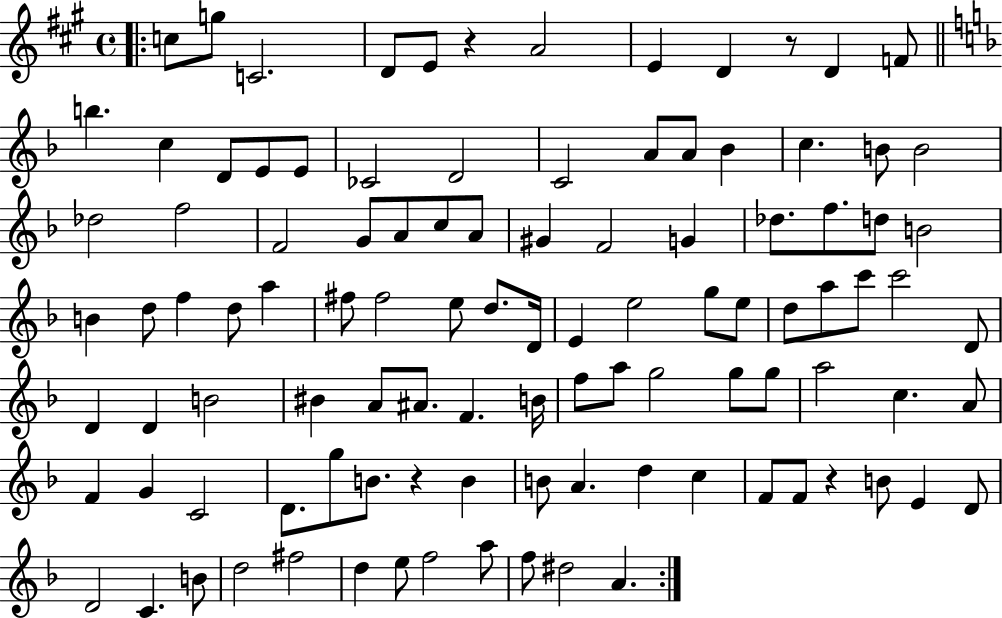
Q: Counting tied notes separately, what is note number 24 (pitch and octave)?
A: B4